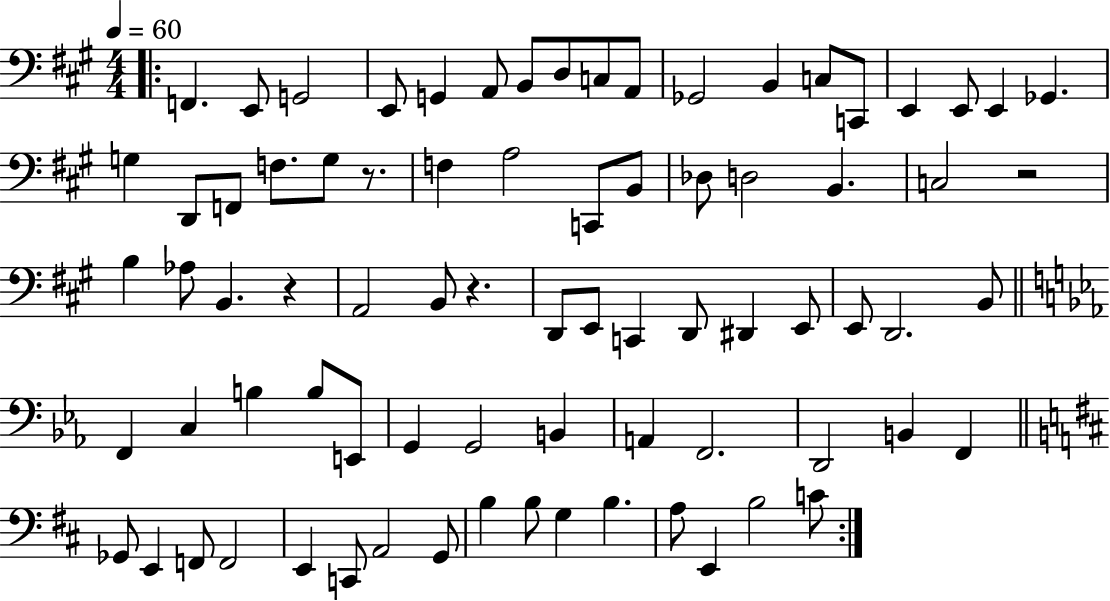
{
  \clef bass
  \numericTimeSignature
  \time 4/4
  \key a \major
  \tempo 4 = 60
  \repeat volta 2 { \bar ".|:" f,4. e,8 g,2 | e,8 g,4 a,8 b,8 d8 c8 a,8 | ges,2 b,4 c8 c,8 | e,4 e,8 e,4 ges,4. | \break g4 d,8 f,8 f8. g8 r8. | f4 a2 c,8 b,8 | des8 d2 b,4. | c2 r2 | \break b4 aes8 b,4. r4 | a,2 b,8 r4. | d,8 e,8 c,4 d,8 dis,4 e,8 | e,8 d,2. b,8 | \break \bar "||" \break \key ees \major f,4 c4 b4 b8 e,8 | g,4 g,2 b,4 | a,4 f,2. | d,2 b,4 f,4 | \break \bar "||" \break \key b \minor ges,8 e,4 f,8 f,2 | e,4 c,8 a,2 g,8 | b4 b8 g4 b4. | a8 e,4 b2 c'8 | \break }
}